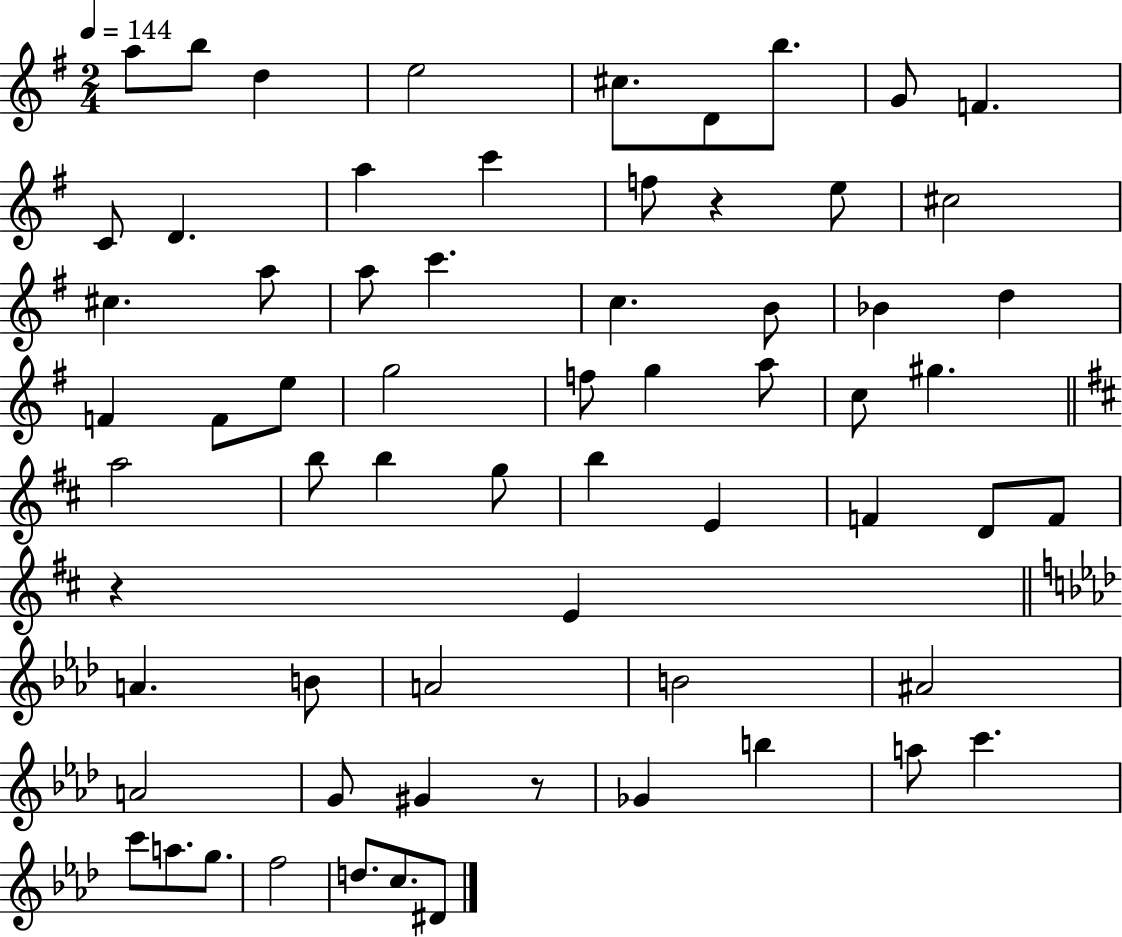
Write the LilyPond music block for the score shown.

{
  \clef treble
  \numericTimeSignature
  \time 2/4
  \key g \major
  \tempo 4 = 144
  a''8 b''8 d''4 | e''2 | cis''8. d'8 b''8. | g'8 f'4. | \break c'8 d'4. | a''4 c'''4 | f''8 r4 e''8 | cis''2 | \break cis''4. a''8 | a''8 c'''4. | c''4. b'8 | bes'4 d''4 | \break f'4 f'8 e''8 | g''2 | f''8 g''4 a''8 | c''8 gis''4. | \break \bar "||" \break \key d \major a''2 | b''8 b''4 g''8 | b''4 e'4 | f'4 d'8 f'8 | \break r4 e'4 | \bar "||" \break \key aes \major a'4. b'8 | a'2 | b'2 | ais'2 | \break a'2 | g'8 gis'4 r8 | ges'4 b''4 | a''8 c'''4. | \break c'''8 a''8. g''8. | f''2 | d''8. c''8. dis'8 | \bar "|."
}